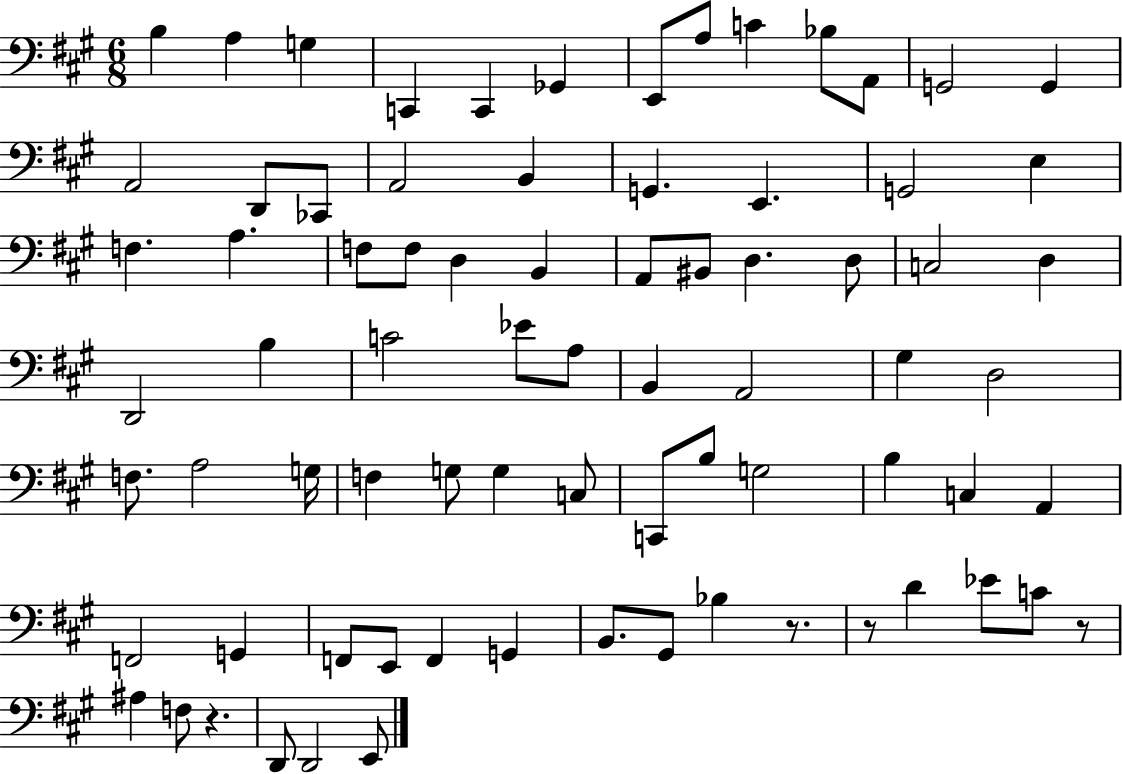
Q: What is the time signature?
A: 6/8